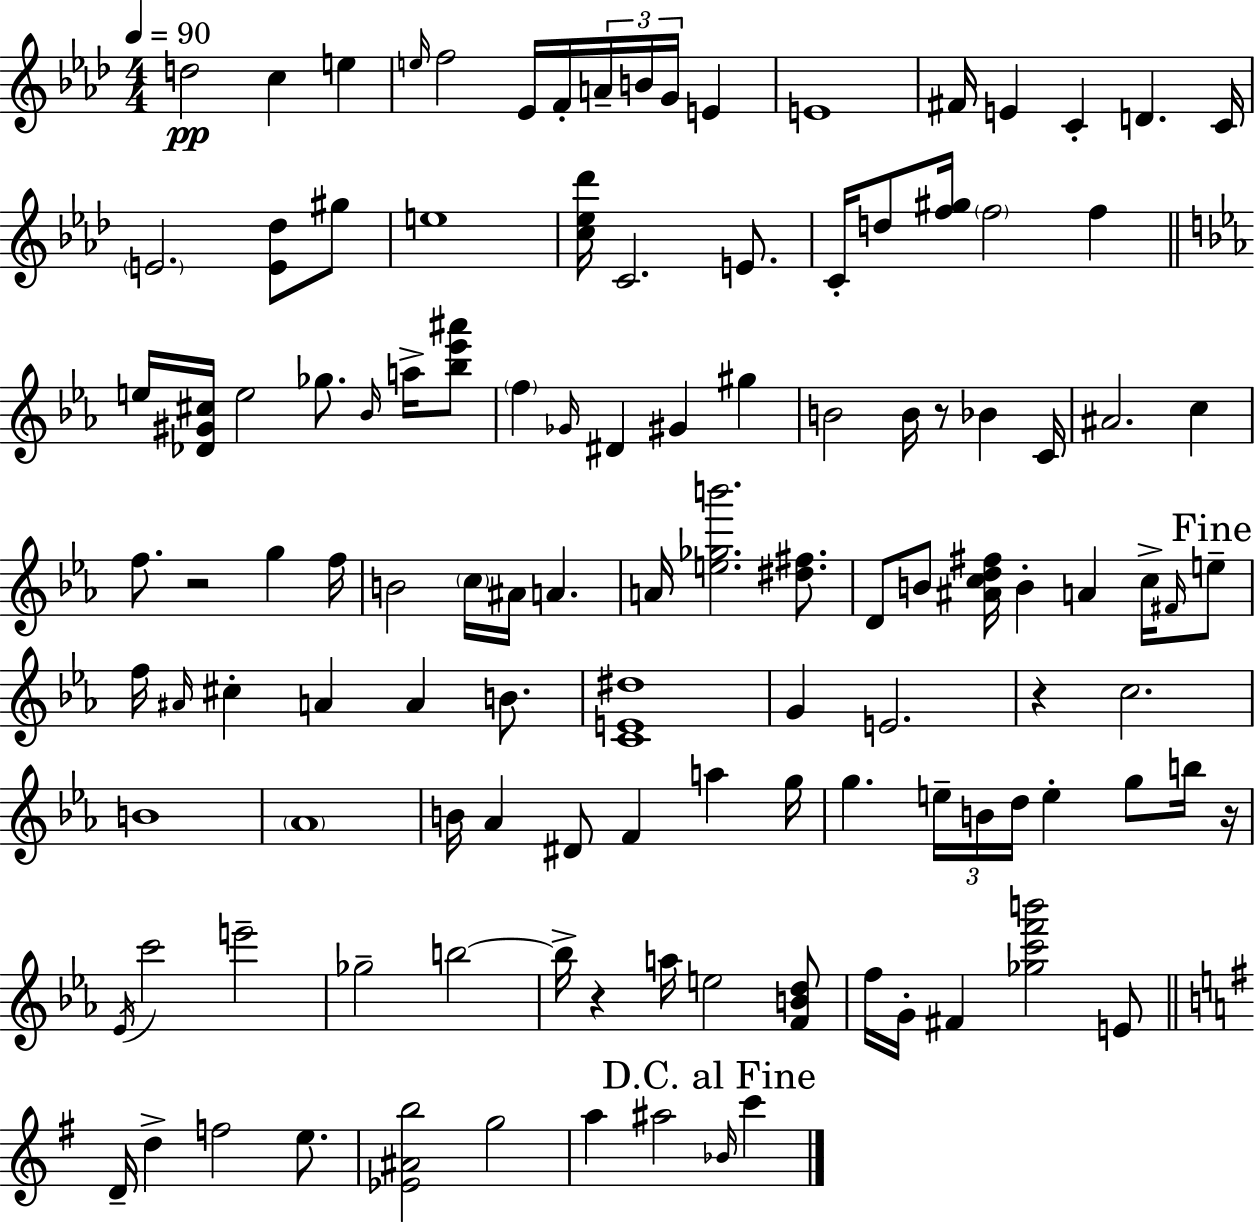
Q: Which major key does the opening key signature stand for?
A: Ab major